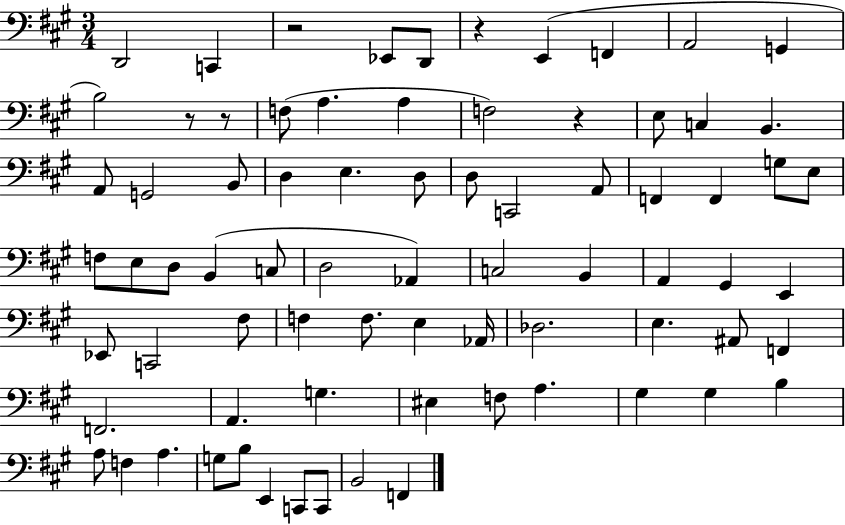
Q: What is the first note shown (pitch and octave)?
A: D2